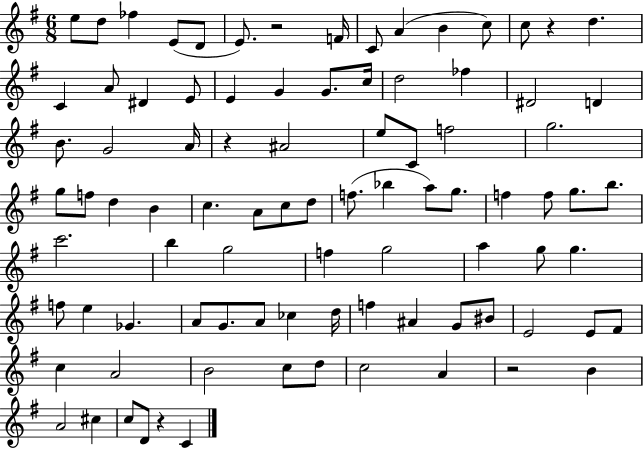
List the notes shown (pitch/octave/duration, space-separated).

E5/e D5/e Fb5/q E4/e D4/e E4/e. R/h F4/s C4/e A4/q B4/q C5/e C5/e R/q D5/q. C4/q A4/e D#4/q E4/e E4/q G4/q G4/e. C5/s D5/h Fb5/q D#4/h D4/q B4/e. G4/h A4/s R/q A#4/h E5/e C4/e F5/h G5/h. G5/e F5/e D5/q B4/q C5/q. A4/e C5/e D5/e F5/e. Bb5/q A5/e G5/e. F5/q F5/e G5/e. B5/e. C6/h. B5/q G5/h F5/q G5/h A5/q G5/e G5/q. F5/e E5/q Gb4/q. A4/e G4/e. A4/e Cb5/q D5/s F5/q A#4/q G4/e B#4/e E4/h E4/e F#4/e C5/q A4/h B4/h C5/e D5/e C5/h A4/q R/h B4/q A4/h C#5/q C5/e D4/e R/q C4/q